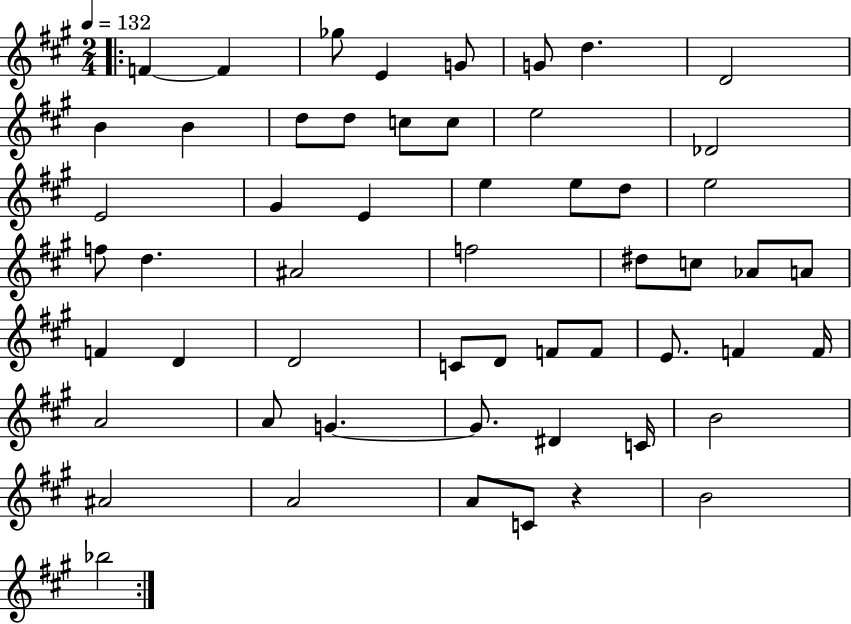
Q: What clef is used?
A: treble